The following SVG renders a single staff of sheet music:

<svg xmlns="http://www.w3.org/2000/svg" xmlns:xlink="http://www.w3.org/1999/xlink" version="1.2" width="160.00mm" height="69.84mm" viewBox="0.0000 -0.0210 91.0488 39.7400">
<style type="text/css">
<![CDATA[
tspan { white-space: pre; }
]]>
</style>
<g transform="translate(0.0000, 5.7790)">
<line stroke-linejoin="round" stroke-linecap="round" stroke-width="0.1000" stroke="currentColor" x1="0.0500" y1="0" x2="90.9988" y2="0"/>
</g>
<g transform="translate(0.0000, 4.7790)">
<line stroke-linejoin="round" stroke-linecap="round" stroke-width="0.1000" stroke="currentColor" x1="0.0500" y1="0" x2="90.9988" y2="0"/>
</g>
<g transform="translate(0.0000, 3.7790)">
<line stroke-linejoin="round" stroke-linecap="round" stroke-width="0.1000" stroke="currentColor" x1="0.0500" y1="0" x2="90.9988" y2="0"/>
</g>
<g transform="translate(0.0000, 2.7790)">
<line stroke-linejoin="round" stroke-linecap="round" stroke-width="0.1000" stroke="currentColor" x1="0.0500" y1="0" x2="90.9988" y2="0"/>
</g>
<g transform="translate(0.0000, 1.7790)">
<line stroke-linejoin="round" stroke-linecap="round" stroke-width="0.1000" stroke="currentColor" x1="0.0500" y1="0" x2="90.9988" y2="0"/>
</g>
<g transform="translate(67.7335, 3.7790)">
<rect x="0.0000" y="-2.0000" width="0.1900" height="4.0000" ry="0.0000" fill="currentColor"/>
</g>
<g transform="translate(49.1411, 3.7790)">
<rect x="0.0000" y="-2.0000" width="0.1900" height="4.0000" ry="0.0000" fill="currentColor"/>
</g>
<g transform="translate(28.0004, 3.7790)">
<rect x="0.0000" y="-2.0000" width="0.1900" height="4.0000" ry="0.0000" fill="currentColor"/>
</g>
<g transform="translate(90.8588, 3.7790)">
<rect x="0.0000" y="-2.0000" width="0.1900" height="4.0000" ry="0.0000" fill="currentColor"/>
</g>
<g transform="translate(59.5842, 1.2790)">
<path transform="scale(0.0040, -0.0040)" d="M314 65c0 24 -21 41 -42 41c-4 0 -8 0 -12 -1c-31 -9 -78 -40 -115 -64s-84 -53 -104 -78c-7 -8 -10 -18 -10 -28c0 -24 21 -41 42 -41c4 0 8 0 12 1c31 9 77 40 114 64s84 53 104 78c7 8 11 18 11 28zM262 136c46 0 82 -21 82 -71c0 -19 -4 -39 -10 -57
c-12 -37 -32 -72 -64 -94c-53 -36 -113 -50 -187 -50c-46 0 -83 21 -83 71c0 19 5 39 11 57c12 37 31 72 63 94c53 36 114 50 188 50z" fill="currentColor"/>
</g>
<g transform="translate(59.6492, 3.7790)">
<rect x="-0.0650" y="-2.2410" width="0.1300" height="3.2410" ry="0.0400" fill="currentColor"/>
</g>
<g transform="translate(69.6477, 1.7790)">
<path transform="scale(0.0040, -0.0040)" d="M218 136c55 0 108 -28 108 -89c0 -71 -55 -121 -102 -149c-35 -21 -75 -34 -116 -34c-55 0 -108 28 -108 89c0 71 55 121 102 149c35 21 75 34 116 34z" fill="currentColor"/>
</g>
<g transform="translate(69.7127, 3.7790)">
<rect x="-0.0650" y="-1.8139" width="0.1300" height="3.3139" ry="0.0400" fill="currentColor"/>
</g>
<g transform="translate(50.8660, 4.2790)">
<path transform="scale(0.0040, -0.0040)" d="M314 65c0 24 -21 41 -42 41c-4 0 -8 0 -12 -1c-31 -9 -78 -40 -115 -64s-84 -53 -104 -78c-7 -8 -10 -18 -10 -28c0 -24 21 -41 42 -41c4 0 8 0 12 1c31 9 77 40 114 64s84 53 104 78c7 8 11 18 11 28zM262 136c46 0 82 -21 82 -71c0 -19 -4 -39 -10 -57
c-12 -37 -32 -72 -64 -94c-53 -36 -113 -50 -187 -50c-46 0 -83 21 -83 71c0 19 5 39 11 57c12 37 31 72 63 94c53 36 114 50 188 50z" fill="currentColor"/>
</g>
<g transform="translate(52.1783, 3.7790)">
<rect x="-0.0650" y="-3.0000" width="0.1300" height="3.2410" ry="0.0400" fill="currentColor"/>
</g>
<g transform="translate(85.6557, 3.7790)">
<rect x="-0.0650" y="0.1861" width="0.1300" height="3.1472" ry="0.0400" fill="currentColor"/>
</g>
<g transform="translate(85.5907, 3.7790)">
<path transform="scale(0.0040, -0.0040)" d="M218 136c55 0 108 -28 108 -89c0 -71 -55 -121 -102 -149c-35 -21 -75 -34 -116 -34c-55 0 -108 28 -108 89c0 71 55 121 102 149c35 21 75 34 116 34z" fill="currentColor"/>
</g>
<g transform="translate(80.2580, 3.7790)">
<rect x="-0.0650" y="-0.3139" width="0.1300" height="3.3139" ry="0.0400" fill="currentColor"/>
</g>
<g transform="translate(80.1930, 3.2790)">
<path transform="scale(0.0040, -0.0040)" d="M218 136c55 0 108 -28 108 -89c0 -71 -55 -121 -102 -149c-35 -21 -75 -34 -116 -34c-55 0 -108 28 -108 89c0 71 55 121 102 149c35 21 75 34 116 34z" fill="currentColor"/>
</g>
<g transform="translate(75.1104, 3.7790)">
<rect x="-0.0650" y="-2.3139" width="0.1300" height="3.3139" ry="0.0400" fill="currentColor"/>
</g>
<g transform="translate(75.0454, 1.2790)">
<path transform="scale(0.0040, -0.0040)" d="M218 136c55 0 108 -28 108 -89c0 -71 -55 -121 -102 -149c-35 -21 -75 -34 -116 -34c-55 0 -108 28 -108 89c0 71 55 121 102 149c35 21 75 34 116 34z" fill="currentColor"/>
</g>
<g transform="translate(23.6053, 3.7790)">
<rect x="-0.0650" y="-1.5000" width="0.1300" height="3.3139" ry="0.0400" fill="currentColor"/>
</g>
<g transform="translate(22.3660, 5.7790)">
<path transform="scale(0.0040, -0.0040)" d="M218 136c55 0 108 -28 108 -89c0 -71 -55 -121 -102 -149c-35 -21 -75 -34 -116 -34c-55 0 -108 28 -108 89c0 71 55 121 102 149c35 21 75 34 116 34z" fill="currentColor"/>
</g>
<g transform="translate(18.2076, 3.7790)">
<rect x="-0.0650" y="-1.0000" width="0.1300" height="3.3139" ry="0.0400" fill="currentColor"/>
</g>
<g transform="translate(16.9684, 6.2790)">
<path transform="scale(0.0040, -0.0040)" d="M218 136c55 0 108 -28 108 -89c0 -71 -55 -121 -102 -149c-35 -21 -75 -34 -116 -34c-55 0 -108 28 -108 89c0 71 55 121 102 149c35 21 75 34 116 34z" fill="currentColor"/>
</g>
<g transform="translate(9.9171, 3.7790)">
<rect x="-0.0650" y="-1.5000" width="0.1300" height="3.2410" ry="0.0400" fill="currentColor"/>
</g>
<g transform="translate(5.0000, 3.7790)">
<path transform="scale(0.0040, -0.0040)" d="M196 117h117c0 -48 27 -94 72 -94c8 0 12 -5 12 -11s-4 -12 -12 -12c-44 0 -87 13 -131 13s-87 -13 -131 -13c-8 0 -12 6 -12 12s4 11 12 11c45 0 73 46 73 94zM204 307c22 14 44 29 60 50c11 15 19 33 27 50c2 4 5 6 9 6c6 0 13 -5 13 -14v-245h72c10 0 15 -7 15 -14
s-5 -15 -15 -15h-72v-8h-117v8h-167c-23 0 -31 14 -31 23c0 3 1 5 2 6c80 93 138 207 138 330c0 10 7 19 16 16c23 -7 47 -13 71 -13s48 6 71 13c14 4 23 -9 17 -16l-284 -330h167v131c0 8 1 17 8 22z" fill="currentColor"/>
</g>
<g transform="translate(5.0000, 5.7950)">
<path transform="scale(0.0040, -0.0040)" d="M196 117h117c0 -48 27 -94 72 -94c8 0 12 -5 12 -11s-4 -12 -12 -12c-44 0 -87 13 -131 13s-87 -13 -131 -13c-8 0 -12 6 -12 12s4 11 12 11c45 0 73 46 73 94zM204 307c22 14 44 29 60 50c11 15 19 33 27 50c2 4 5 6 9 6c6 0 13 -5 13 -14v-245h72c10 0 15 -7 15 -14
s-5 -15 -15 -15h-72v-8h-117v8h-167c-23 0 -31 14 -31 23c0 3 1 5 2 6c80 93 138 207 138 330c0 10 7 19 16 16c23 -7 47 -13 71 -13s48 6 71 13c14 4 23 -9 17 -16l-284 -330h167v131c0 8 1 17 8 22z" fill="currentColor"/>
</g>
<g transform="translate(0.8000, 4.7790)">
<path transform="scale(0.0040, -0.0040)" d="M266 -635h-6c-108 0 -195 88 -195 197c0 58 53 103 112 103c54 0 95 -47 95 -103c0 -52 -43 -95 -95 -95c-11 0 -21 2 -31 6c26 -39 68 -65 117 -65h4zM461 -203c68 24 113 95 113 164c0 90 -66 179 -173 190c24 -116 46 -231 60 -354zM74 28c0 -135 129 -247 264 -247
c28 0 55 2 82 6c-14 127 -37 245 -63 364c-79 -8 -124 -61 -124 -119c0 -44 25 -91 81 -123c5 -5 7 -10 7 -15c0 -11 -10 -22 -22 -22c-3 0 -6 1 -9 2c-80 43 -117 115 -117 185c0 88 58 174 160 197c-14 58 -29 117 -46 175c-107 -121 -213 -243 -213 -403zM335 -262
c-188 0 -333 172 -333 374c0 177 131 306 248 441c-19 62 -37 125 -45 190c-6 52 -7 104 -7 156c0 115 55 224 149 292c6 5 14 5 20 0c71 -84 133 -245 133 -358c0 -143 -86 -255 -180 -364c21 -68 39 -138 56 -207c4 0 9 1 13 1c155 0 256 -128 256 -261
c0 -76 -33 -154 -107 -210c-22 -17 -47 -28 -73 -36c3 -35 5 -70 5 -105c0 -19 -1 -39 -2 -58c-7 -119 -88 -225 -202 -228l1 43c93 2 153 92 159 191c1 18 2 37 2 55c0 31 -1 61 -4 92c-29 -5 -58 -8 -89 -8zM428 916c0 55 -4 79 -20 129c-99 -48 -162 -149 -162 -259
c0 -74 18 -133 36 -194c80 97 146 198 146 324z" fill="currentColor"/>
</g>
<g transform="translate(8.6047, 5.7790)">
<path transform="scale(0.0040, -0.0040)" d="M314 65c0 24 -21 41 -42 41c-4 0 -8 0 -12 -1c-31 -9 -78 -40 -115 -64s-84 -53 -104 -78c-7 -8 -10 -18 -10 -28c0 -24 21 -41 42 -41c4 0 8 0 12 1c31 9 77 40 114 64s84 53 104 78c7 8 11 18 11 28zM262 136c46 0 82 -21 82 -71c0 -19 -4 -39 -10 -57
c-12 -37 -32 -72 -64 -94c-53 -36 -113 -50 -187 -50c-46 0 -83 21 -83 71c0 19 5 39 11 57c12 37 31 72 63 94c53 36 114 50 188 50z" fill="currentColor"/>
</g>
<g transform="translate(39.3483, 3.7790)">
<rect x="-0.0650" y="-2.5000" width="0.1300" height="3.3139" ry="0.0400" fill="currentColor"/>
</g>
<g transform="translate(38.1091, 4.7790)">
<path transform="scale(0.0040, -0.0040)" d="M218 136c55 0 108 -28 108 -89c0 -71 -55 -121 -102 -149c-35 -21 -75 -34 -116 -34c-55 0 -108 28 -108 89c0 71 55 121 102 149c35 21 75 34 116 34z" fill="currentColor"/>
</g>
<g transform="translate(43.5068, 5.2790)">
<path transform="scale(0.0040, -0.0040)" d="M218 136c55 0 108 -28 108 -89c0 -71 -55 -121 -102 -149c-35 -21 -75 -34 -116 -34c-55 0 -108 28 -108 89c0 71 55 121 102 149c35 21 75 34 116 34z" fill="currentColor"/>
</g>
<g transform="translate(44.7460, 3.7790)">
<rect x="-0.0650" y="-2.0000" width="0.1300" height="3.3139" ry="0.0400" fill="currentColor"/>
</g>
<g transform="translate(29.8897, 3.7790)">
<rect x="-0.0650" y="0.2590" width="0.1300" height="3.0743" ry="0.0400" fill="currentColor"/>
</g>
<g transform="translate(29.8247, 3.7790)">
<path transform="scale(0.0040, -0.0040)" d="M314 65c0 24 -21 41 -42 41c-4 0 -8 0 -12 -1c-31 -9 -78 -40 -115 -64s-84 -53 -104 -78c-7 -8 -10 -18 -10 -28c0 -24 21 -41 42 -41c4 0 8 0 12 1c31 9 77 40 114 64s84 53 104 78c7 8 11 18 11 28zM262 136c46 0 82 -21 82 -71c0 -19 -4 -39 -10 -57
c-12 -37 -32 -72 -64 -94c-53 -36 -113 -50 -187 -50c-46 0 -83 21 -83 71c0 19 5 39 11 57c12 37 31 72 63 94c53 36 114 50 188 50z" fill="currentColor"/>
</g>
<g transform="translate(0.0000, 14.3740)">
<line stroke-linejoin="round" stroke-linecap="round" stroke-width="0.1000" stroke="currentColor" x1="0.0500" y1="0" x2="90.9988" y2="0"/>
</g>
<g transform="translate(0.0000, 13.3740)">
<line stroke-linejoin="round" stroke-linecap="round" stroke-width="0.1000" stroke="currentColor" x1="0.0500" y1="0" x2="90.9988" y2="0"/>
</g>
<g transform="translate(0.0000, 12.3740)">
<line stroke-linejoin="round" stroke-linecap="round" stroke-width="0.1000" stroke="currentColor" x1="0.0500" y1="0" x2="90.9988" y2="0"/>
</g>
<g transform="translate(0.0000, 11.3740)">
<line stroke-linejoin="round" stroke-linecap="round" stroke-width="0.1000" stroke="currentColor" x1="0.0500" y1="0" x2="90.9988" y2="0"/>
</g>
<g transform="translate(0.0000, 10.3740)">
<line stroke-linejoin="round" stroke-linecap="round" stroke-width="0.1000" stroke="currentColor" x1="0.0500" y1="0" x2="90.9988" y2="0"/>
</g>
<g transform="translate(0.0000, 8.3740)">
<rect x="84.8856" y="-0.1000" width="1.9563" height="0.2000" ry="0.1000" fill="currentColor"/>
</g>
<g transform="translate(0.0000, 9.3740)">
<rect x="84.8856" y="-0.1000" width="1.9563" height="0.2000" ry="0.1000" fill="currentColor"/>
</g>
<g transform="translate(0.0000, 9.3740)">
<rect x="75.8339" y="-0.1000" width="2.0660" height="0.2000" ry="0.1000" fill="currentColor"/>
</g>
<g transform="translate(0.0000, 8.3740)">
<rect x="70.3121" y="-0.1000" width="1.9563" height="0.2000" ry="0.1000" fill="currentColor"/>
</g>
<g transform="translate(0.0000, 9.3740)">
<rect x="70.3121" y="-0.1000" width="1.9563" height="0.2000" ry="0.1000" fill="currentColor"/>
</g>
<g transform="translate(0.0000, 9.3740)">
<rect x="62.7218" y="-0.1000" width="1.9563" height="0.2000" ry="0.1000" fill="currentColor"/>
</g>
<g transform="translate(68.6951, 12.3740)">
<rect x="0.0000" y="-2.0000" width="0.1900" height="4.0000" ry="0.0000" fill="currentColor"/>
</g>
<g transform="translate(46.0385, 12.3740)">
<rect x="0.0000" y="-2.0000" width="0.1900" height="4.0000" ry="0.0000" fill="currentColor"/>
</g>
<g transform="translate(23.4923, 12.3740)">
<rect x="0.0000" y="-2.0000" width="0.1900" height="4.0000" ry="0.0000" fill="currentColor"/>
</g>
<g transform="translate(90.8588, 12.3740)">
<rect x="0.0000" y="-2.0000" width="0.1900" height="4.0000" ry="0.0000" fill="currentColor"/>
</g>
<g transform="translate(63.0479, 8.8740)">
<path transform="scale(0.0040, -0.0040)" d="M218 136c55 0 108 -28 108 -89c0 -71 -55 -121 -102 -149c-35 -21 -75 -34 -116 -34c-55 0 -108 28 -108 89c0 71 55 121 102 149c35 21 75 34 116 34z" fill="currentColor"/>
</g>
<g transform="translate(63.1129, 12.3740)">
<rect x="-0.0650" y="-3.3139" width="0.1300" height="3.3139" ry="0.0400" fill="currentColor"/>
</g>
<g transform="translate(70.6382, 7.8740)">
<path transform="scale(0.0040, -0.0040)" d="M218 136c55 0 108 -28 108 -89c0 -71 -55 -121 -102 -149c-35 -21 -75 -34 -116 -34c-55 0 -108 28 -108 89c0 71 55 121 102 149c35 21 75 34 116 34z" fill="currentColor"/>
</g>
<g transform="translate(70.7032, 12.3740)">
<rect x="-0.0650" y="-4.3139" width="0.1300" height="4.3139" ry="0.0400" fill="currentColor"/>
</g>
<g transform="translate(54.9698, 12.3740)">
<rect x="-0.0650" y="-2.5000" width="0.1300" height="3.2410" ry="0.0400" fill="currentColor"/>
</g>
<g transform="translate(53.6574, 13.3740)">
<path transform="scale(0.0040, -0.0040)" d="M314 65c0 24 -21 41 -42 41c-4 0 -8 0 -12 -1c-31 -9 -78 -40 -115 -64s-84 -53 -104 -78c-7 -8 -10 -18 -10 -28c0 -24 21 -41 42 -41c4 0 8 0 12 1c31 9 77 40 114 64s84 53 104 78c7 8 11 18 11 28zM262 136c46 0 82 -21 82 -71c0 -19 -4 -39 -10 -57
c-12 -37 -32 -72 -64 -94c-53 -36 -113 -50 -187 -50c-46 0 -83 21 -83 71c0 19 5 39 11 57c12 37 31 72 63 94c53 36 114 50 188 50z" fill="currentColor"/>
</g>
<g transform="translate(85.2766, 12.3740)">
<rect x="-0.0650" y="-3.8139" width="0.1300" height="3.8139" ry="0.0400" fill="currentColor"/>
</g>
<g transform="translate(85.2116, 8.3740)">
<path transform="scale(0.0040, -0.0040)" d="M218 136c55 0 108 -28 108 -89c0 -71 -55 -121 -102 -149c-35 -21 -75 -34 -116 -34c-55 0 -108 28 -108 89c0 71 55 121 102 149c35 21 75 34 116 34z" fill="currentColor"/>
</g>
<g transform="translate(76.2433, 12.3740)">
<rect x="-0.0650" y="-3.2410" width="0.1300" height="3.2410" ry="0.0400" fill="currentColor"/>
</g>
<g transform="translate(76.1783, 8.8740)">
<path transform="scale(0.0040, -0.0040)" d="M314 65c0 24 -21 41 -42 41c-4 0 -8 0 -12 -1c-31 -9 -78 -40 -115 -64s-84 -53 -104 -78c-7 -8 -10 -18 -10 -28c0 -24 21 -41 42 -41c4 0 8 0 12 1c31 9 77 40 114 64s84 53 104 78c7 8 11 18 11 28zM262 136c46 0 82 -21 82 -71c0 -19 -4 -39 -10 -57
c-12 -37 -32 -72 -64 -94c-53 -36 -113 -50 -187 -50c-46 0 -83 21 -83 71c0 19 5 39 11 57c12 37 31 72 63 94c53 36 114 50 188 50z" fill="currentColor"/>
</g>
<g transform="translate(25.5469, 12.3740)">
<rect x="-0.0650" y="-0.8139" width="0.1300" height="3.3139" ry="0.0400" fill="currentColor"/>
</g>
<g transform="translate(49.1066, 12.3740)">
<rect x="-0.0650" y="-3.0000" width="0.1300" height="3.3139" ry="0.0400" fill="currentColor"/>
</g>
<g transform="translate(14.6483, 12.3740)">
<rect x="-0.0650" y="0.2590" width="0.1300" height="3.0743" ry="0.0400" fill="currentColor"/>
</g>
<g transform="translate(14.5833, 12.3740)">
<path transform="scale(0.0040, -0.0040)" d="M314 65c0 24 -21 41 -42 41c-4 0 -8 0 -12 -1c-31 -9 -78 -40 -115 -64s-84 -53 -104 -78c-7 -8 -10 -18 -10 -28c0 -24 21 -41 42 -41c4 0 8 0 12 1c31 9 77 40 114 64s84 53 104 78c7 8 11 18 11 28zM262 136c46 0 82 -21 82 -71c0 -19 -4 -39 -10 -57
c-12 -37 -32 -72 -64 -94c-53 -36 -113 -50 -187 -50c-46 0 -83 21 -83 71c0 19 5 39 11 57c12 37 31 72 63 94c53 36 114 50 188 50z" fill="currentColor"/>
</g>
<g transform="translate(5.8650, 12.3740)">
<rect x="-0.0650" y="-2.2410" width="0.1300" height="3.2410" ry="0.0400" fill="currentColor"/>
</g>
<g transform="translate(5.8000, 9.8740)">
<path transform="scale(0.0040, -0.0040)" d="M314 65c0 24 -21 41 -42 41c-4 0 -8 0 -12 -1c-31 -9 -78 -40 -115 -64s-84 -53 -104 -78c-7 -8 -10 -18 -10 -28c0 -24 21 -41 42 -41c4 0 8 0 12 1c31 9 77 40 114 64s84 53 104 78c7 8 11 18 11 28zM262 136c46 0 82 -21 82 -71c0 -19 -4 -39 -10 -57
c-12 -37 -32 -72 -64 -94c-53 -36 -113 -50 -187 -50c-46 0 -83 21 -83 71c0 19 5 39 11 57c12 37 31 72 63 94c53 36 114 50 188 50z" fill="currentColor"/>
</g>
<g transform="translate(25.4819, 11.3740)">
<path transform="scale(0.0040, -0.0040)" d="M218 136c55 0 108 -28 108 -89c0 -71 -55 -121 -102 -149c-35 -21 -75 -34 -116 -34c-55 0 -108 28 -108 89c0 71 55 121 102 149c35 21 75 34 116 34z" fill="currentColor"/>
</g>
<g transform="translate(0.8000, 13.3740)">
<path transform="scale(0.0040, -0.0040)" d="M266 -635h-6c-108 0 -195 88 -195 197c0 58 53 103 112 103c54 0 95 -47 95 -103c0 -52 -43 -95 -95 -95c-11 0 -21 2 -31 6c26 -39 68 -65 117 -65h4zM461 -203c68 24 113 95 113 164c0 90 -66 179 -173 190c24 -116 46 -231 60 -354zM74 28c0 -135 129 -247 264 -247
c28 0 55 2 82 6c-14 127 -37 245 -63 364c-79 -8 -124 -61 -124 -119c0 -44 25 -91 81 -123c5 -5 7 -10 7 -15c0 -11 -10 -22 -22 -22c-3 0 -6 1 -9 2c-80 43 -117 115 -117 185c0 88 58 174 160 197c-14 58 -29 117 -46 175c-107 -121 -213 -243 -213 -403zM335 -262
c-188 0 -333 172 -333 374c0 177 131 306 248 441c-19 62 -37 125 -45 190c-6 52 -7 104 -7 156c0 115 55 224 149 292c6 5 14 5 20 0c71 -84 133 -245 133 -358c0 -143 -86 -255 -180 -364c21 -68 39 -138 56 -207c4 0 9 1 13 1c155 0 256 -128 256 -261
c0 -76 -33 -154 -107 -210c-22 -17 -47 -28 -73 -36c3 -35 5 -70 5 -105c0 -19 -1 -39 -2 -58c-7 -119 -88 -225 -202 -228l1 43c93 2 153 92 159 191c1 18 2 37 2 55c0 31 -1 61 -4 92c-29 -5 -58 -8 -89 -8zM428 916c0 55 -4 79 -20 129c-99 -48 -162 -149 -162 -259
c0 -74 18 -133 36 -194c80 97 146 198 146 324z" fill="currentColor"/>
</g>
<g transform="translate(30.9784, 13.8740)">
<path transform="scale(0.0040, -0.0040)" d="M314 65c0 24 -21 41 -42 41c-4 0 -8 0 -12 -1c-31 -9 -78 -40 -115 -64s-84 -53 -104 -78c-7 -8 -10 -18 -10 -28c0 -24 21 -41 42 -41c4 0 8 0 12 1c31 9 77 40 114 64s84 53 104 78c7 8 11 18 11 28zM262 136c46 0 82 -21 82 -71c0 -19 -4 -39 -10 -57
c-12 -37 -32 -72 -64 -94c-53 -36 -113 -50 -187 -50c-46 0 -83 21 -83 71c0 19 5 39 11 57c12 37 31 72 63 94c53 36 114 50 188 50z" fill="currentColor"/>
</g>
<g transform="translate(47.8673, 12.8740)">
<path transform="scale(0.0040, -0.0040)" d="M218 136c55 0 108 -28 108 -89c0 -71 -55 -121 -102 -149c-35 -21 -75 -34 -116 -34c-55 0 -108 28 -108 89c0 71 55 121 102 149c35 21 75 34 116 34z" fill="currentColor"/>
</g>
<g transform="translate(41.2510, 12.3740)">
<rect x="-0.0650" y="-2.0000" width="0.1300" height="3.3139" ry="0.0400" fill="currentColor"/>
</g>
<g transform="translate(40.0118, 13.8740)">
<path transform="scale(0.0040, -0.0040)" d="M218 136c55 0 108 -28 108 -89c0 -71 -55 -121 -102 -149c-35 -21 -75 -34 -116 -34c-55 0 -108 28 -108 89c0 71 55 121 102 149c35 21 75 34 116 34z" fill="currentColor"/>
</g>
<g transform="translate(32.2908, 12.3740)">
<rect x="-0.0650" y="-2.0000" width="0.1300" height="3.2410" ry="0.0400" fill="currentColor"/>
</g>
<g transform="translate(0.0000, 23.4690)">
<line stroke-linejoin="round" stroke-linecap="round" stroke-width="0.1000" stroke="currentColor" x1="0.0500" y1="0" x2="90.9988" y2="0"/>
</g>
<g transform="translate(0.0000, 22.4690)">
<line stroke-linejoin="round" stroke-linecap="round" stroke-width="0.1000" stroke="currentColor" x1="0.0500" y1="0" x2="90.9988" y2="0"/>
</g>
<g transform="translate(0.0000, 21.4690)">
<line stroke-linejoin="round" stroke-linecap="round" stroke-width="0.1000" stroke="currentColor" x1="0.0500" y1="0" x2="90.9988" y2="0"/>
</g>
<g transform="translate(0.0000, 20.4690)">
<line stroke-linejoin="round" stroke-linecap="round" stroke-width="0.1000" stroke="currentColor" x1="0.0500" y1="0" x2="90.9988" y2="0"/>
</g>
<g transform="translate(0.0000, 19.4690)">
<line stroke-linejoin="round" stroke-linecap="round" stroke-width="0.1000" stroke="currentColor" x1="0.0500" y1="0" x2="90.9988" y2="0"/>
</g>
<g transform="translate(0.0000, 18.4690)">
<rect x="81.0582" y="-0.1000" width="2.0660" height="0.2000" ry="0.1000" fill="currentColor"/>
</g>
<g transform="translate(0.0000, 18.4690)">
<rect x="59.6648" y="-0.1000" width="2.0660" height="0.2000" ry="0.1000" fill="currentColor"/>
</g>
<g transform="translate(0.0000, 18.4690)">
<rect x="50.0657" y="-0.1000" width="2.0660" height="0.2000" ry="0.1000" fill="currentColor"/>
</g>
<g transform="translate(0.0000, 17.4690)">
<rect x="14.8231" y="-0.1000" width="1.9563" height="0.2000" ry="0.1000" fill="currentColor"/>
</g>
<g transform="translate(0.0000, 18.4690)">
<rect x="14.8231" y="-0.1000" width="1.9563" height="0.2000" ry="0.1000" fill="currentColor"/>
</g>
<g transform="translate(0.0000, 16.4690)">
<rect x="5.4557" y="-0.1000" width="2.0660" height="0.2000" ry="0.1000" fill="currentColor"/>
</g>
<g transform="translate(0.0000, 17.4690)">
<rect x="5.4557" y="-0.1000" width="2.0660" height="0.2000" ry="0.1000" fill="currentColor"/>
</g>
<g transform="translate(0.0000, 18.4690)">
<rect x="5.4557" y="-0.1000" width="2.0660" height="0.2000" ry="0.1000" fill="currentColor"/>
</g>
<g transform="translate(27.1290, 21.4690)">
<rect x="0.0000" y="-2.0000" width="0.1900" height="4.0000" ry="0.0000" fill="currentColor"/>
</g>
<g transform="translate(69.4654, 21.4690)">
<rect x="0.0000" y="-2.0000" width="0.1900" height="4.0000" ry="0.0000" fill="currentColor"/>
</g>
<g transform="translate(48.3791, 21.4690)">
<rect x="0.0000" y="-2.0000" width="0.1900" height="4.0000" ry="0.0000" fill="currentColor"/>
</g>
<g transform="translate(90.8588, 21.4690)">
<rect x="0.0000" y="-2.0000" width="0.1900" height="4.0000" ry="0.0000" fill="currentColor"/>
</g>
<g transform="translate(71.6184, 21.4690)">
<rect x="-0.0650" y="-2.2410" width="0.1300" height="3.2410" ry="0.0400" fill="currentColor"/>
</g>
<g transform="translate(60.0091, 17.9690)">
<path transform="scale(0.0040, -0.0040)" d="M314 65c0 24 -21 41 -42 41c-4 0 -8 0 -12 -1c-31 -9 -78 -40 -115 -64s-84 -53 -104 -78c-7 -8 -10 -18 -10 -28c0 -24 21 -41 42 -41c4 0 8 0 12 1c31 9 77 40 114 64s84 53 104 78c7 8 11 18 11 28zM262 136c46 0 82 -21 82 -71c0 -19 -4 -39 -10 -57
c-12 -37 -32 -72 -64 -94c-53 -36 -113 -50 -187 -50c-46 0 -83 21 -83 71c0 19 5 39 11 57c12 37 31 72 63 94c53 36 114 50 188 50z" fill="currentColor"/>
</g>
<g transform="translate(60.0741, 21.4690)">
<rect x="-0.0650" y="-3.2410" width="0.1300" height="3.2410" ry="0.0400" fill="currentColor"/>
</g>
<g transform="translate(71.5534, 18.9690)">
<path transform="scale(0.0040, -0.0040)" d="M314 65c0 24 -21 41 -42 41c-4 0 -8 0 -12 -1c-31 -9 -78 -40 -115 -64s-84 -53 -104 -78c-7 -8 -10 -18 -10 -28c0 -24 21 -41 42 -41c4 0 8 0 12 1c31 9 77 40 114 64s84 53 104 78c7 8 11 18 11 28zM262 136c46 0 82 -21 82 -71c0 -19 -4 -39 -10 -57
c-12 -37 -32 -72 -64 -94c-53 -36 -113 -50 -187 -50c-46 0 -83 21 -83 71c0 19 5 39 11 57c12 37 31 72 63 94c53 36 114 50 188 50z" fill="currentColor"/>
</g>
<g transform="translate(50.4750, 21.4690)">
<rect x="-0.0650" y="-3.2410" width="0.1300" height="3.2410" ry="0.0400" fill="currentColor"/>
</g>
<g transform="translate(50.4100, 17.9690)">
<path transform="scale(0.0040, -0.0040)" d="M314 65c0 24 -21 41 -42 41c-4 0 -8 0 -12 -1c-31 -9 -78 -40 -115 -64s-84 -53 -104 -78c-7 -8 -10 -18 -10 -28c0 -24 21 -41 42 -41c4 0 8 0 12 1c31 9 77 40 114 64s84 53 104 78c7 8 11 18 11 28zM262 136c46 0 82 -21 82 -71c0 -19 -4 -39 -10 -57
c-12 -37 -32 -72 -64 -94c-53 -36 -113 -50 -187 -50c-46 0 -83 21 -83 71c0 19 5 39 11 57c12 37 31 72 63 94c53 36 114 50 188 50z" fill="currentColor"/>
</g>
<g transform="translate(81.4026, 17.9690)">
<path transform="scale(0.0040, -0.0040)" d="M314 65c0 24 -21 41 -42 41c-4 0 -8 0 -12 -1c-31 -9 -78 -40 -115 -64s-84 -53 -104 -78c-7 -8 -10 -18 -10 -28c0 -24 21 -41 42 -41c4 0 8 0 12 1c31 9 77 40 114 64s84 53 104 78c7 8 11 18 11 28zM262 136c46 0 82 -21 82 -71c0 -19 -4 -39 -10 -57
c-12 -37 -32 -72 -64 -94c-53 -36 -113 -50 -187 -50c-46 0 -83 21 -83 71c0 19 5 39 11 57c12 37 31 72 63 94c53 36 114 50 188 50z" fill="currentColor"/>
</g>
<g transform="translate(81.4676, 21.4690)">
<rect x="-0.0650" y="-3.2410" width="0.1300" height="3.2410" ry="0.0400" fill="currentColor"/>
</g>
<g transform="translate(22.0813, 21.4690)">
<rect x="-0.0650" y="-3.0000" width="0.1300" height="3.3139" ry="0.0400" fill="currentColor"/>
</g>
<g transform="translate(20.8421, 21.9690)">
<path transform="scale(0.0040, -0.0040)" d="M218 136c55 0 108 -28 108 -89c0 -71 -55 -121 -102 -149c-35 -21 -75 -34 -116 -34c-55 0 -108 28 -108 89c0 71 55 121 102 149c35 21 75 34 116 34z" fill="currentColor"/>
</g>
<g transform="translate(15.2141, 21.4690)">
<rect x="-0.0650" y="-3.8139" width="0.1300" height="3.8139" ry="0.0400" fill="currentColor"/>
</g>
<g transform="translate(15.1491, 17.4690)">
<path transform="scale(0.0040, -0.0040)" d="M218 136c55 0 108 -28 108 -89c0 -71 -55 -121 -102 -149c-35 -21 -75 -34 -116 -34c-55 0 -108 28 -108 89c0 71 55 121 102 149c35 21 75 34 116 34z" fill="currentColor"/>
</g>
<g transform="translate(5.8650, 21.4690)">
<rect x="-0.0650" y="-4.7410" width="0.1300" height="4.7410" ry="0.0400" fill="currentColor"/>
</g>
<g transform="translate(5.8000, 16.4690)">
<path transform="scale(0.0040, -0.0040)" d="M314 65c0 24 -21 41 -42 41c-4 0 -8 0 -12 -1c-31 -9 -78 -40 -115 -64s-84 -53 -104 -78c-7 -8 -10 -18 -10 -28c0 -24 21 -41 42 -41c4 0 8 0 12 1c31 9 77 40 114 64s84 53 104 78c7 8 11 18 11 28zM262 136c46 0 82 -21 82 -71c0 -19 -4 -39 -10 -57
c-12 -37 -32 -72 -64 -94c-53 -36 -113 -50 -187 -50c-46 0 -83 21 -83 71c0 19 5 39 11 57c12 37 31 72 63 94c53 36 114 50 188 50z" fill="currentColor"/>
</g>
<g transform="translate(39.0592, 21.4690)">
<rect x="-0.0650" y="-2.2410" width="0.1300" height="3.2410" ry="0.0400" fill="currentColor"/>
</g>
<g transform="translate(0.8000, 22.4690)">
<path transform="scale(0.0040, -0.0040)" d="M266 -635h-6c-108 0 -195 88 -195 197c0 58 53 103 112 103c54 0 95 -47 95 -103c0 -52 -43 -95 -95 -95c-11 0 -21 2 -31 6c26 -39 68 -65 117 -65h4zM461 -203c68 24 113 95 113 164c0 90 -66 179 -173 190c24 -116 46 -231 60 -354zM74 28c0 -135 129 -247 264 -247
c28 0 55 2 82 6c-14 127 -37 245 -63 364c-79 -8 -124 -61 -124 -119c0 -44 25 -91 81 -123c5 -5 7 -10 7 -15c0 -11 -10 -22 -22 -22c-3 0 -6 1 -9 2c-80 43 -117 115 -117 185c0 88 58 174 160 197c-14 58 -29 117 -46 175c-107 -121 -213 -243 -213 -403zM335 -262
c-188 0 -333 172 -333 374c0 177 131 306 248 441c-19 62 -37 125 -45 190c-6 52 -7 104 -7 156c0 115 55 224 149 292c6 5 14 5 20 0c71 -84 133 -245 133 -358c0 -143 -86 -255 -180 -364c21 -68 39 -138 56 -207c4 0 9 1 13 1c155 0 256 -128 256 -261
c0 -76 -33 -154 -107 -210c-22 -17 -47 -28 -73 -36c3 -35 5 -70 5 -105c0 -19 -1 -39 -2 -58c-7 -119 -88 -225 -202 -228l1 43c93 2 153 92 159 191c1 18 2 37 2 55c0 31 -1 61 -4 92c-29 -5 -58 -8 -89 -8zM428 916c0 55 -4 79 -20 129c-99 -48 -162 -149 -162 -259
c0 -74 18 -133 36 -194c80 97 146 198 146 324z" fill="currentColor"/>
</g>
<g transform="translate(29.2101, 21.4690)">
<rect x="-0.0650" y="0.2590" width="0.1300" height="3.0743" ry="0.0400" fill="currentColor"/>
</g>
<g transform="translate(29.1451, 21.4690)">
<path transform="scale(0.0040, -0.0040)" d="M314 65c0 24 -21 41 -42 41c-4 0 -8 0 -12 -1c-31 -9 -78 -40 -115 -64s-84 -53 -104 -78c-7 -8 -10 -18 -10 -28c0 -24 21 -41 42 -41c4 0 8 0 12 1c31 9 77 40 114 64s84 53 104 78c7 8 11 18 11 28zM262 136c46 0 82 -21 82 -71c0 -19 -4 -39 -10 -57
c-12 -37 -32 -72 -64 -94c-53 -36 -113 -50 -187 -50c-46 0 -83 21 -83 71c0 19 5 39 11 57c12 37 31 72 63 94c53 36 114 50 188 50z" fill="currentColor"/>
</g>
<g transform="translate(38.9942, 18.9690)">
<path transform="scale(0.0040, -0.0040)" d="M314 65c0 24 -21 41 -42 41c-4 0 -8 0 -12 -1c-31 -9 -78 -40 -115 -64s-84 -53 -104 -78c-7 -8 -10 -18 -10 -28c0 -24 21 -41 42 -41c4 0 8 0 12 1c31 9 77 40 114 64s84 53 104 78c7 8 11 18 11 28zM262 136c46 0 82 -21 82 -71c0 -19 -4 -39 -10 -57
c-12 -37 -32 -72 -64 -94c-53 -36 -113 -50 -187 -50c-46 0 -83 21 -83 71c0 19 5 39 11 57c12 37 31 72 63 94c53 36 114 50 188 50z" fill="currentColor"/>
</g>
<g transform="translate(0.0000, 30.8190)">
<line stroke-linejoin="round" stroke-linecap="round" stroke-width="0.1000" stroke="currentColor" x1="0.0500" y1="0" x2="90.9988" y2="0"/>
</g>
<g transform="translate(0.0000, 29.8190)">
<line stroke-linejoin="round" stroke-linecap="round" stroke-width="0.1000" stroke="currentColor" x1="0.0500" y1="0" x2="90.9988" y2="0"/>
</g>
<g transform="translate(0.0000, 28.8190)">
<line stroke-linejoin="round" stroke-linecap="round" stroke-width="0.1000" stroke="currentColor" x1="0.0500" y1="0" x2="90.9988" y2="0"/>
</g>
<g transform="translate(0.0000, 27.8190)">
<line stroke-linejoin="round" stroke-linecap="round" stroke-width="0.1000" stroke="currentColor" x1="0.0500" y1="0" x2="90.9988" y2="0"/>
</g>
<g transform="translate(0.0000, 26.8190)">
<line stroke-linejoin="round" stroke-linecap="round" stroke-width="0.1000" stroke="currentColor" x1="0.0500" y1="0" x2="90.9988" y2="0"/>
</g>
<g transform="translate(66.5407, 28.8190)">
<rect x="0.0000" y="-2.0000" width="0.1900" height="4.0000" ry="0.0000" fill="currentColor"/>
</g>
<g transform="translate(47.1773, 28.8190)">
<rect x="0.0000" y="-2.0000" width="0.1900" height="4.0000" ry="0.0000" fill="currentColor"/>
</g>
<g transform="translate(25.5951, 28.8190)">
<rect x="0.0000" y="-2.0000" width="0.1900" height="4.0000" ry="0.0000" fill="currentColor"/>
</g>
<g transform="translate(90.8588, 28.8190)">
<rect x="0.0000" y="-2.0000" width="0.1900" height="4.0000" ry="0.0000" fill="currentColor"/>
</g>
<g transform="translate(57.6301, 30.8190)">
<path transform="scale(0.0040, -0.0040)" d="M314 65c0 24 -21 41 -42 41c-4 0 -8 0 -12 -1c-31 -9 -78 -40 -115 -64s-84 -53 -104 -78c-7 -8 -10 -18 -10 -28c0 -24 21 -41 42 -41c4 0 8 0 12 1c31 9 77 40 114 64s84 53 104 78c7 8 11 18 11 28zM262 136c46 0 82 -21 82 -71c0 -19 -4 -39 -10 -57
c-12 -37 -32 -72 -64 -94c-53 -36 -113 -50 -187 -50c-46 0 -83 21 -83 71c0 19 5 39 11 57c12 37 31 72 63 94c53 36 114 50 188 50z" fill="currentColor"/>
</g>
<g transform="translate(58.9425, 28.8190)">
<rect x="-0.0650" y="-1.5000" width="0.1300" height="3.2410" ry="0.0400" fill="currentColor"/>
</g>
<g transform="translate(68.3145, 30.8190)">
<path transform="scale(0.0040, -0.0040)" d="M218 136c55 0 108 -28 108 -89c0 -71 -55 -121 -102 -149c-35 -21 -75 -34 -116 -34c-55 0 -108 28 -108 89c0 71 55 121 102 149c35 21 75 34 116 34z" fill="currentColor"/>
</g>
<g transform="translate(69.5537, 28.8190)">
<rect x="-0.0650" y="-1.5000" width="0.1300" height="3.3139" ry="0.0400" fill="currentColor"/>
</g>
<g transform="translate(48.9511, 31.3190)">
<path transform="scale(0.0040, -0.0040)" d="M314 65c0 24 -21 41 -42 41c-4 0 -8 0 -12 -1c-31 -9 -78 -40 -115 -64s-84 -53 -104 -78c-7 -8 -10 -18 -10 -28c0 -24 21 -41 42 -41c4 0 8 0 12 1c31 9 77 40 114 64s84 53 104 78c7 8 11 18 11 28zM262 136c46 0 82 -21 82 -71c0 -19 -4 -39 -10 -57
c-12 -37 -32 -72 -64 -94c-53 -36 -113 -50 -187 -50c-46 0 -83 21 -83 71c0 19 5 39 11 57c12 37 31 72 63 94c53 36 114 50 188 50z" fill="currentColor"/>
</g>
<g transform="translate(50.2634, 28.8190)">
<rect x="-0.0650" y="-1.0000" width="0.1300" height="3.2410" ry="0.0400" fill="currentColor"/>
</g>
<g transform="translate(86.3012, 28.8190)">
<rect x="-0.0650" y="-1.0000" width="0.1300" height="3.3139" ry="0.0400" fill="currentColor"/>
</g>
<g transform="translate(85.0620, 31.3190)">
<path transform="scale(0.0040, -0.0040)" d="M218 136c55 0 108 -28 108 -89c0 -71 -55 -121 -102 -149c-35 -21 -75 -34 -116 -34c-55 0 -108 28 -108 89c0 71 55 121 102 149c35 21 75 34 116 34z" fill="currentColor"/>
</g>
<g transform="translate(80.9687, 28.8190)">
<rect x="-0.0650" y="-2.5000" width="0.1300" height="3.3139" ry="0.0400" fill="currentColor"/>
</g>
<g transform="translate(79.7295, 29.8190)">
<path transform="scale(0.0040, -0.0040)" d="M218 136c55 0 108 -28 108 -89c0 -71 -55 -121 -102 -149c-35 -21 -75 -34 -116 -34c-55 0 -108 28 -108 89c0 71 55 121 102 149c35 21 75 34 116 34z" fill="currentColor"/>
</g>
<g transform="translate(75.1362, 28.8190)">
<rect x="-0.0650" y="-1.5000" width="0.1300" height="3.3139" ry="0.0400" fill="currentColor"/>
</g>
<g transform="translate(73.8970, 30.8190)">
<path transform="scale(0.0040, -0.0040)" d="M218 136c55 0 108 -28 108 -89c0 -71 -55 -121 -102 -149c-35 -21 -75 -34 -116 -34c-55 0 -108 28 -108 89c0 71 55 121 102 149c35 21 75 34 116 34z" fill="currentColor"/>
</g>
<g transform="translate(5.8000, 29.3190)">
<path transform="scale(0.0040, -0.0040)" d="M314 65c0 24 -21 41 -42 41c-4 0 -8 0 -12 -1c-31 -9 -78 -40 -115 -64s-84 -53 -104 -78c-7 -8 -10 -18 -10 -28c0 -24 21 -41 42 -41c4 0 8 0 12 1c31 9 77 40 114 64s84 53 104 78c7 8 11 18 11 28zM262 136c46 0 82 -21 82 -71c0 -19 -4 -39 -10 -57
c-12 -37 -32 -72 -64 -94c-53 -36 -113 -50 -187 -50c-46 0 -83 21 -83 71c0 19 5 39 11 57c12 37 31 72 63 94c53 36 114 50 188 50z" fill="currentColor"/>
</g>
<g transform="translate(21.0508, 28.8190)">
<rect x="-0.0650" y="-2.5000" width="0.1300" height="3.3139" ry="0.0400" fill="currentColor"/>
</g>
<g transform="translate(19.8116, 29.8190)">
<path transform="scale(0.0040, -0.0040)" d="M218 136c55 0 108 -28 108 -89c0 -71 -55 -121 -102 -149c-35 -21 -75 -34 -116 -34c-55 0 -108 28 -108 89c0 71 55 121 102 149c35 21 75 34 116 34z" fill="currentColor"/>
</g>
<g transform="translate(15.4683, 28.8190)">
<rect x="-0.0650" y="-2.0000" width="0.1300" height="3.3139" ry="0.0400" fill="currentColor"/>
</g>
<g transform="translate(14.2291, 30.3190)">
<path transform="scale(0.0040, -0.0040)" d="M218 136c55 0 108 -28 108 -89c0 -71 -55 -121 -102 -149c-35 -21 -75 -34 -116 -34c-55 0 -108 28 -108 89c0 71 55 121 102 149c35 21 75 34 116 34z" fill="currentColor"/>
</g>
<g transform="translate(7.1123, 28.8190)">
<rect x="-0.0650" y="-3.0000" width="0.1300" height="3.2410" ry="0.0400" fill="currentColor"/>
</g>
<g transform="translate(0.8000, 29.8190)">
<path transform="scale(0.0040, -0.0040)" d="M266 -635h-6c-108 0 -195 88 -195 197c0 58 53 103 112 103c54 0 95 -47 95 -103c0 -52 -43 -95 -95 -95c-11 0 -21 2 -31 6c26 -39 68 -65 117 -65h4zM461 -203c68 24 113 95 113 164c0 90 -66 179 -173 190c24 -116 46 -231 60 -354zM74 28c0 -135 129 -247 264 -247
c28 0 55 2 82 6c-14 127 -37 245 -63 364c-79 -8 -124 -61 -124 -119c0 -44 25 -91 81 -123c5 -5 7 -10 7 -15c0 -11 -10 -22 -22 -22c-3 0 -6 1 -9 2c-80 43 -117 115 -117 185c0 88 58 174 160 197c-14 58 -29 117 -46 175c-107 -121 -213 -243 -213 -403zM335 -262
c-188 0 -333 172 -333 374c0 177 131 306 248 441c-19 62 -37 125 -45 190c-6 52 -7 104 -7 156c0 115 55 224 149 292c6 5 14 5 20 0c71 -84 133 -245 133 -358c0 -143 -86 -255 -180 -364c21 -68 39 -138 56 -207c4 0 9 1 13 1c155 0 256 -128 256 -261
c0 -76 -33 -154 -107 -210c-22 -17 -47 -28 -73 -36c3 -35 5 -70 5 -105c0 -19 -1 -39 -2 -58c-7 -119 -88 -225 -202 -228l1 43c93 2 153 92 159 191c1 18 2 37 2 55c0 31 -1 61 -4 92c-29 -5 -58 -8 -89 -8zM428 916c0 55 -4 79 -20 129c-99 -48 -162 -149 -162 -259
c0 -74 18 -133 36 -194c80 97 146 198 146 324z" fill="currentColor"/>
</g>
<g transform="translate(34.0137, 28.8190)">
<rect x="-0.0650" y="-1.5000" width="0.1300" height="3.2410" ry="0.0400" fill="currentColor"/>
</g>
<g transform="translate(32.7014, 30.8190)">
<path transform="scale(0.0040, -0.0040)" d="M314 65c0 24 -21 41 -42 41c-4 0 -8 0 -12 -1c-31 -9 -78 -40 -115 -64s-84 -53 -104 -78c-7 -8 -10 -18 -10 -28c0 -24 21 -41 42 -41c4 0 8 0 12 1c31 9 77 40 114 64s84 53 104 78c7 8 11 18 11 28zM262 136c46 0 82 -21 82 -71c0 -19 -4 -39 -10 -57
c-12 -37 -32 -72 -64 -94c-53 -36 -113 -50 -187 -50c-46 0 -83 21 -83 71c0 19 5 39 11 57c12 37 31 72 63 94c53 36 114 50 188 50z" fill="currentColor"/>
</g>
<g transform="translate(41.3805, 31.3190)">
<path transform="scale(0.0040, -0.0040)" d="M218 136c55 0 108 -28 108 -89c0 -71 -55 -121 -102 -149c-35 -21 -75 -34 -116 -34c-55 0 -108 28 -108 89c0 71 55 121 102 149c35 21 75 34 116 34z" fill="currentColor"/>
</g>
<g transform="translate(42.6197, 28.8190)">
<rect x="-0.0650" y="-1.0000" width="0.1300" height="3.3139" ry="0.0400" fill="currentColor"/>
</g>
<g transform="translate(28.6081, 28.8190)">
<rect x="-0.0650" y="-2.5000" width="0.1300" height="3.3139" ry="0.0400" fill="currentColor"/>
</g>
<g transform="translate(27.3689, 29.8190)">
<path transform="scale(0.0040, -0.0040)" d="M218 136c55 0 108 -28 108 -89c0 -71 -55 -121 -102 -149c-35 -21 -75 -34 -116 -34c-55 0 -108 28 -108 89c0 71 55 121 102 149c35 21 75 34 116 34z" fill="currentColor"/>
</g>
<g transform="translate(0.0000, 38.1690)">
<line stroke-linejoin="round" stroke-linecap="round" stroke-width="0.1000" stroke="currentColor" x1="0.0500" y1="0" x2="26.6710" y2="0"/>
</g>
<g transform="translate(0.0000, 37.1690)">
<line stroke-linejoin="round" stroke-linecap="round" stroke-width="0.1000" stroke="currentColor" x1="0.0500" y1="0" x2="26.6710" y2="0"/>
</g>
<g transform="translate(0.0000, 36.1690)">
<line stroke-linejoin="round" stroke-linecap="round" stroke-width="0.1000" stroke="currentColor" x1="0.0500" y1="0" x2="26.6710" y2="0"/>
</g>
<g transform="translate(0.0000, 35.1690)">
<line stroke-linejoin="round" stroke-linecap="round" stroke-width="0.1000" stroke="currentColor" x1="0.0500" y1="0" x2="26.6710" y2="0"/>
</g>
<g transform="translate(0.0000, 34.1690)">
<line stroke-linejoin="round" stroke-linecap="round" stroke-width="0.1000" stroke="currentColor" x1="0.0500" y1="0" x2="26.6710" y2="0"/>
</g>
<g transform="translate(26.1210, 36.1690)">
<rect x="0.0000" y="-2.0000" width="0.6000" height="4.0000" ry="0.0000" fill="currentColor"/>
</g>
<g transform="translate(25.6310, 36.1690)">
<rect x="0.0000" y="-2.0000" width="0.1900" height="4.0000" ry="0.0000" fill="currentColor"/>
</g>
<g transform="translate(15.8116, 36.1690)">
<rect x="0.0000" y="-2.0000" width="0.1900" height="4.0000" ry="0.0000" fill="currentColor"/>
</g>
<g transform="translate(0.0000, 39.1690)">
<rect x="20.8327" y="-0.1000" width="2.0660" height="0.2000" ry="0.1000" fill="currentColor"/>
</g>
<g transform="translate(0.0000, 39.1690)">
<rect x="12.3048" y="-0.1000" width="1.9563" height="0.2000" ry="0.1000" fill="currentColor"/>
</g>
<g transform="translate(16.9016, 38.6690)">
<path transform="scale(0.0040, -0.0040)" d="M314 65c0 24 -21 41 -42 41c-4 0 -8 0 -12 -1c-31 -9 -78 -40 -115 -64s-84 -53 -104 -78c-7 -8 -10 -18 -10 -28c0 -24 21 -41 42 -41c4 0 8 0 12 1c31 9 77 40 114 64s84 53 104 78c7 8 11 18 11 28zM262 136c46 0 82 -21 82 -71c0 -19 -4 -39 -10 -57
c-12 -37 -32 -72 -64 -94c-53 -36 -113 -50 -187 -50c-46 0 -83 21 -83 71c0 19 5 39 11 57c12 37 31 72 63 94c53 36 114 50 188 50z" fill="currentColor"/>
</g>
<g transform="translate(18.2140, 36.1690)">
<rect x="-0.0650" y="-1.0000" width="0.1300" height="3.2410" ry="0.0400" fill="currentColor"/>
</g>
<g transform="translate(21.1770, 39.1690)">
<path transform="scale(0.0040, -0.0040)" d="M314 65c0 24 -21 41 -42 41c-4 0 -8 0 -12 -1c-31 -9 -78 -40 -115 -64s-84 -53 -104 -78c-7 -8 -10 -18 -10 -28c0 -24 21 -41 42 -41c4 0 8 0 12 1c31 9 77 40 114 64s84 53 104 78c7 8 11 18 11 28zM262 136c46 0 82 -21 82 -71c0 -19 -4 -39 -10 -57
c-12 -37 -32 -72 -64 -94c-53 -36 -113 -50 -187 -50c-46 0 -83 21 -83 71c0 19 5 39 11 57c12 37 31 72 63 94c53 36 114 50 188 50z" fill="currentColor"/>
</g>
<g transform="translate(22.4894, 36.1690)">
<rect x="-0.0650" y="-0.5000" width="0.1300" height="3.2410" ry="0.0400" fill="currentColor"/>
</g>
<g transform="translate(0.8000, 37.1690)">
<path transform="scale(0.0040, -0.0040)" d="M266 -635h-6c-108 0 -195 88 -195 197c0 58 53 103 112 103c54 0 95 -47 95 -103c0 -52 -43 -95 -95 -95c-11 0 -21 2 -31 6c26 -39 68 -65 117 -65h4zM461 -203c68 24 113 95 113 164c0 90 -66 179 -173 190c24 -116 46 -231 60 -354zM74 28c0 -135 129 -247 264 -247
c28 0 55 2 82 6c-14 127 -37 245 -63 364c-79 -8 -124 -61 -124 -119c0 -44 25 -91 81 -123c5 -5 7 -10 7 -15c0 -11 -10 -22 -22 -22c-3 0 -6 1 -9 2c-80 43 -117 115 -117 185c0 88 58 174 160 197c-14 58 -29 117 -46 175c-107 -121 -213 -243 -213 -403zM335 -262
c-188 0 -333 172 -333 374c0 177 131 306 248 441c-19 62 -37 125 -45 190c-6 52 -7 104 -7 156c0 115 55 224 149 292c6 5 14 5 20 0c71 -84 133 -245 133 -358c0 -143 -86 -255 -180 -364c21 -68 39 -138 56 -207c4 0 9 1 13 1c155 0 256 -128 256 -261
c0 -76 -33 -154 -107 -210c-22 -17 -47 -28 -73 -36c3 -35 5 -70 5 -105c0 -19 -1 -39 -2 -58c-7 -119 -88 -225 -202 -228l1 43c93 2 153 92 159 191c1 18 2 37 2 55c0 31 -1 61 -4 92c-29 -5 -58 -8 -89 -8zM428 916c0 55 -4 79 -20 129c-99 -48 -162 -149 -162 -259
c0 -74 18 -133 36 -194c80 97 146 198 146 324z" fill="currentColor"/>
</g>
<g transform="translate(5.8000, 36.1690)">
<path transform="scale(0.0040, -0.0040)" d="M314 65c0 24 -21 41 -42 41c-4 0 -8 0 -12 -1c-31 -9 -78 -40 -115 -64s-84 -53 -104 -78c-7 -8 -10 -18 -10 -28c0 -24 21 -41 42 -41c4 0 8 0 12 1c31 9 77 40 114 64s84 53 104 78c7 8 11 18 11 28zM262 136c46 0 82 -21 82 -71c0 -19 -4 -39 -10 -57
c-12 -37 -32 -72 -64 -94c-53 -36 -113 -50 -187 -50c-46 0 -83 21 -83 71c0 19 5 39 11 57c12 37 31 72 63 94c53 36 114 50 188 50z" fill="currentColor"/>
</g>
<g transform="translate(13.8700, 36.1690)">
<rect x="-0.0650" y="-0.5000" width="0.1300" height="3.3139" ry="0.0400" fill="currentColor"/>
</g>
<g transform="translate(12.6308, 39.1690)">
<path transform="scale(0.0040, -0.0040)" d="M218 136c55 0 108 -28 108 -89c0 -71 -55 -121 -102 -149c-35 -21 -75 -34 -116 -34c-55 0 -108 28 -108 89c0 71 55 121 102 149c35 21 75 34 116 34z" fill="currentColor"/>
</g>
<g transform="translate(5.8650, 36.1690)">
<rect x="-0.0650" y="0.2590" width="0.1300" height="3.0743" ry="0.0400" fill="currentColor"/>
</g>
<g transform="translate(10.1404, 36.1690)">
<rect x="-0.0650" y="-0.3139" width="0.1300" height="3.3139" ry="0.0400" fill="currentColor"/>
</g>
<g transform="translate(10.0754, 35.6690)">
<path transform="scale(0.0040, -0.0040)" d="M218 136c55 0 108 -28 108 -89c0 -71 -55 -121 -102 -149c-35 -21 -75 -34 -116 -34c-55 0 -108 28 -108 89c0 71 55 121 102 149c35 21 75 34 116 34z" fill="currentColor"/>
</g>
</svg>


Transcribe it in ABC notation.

X:1
T:
M:4/4
L:1/8
K:C
E4 D2 E2 | B4 G2 F2 | A4 g4 | f2 g2 c2 B2 |
g4 B4 | d2 F4 F2 | A2 G4 b2 | d'2 b4 c'2 |
e'4 c'2 A2 | B4 g4 | b4 b4 | g4 b4 |
A4 F2 G2 | G2 E4 D2 | D4 E4 | E2 E2 G2 D2 |
B4 c2 C2 | D4 C4 |]